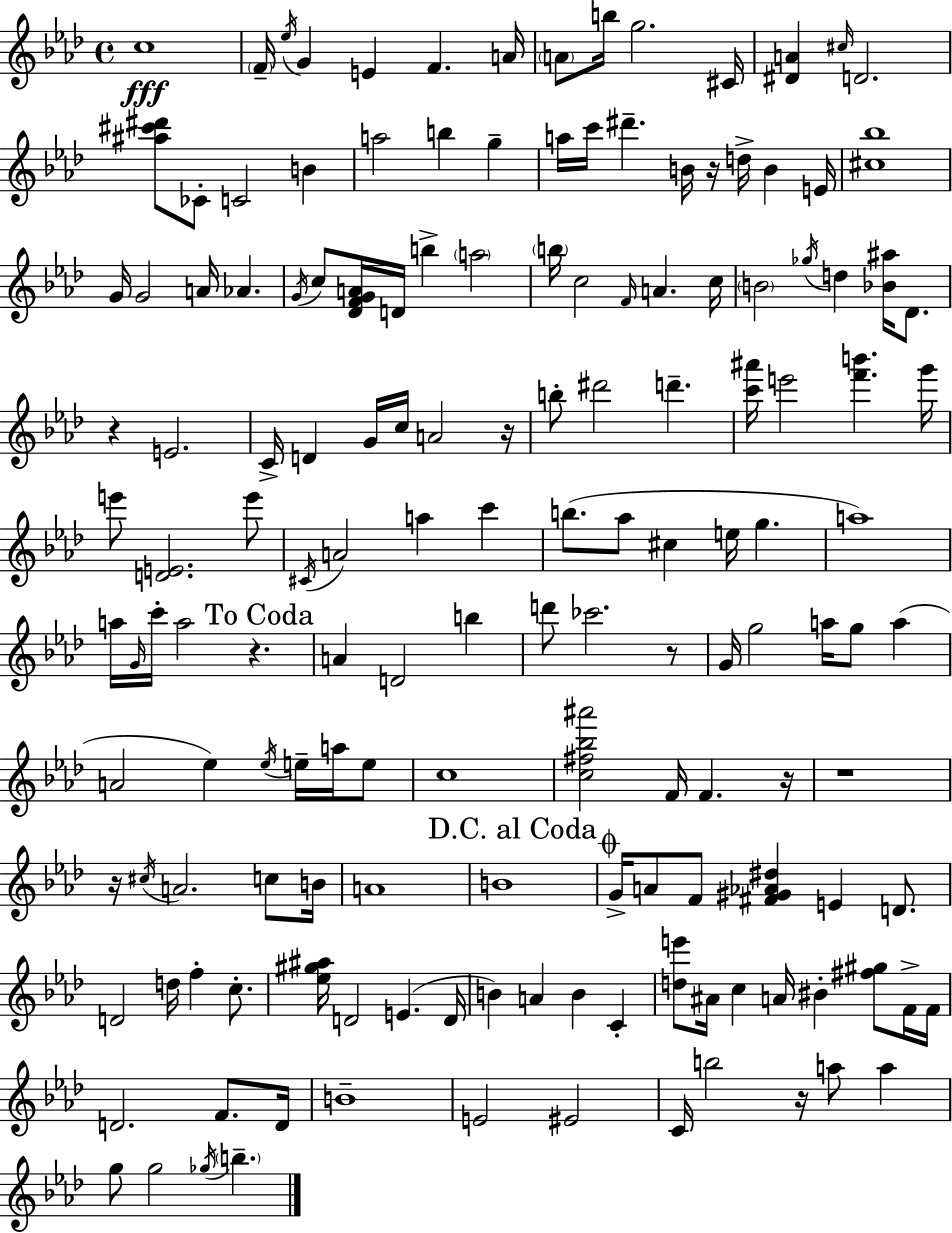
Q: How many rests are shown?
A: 9